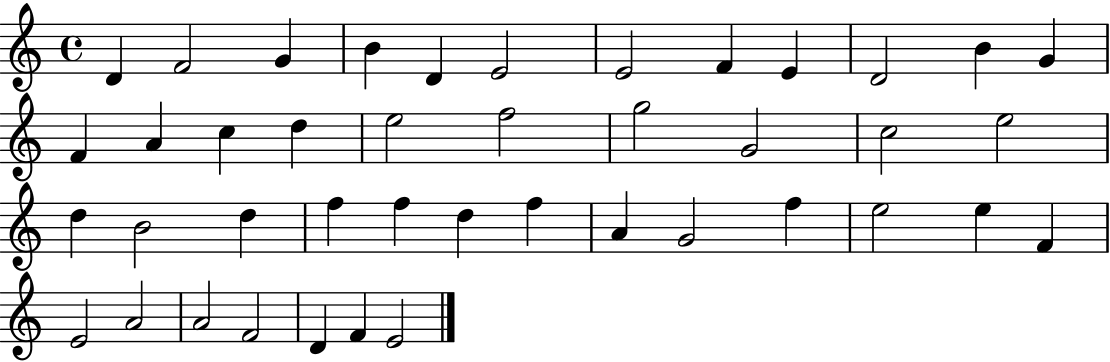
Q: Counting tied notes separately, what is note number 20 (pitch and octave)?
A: G4